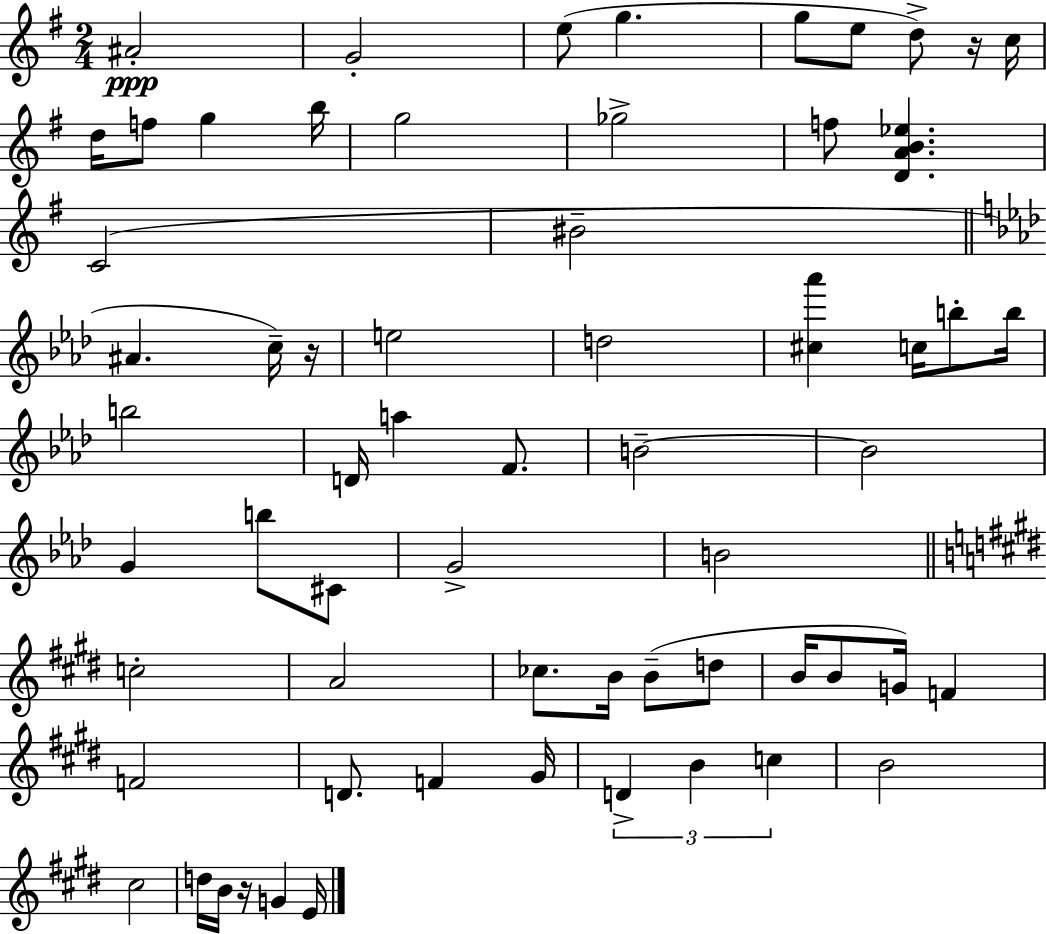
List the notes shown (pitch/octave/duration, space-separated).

A#4/h G4/h E5/e G5/q. G5/e E5/e D5/e R/s C5/s D5/s F5/e G5/q B5/s G5/h Gb5/h F5/e [D4,A4,B4,Eb5]/q. C4/h B#4/h A#4/q. C5/s R/s E5/h D5/h [C#5,Ab6]/q C5/s B5/e B5/s B5/h D4/s A5/q F4/e. B4/h B4/h G4/q B5/e C#4/e G4/h B4/h C5/h A4/h Cb5/e. B4/s B4/e D5/e B4/s B4/e G4/s F4/q F4/h D4/e. F4/q G#4/s 3(D4/q B4/q C5/q) B4/h C#5/h D5/s B4/s R/s G4/q E4/s